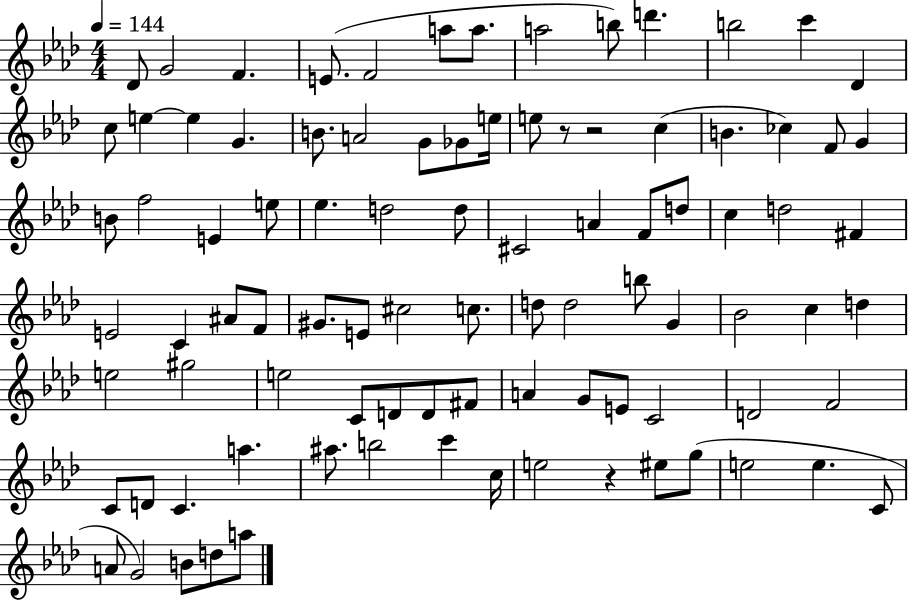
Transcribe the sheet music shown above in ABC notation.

X:1
T:
M:4/4
L:1/8
Q:1/4=144
K:Ab
D G4 F3 | (=E3/2 F4 =a =a3/2 | =a4 =b) =d'3 | =b4 c'2 D2 |
c =e2- =e2 G3 | =B3/2 =A4 G _G =e/2 | =e z z4 (c2 | =B3 _c2) F G2 |
=B f4 =E2 =e | e3 =d4 =d | ^C4 =A2 F =d | c2 =d4 ^F2 |
=E4 C2 ^A F | ^G3/2 =E ^c4 =c3/2 | =d =d4 =b G2 | B4 c2 =d2 |
=e4 ^g4 | =e4 C =D =D ^F | =A2 G =E C4 | =D4 F4 |
C =D C3 =a3 | ^a3/2 =b4 c'2 c/2 | =e4 z2 ^e (g | =e4 =e3 C |
=A G4) =B =d =a |]